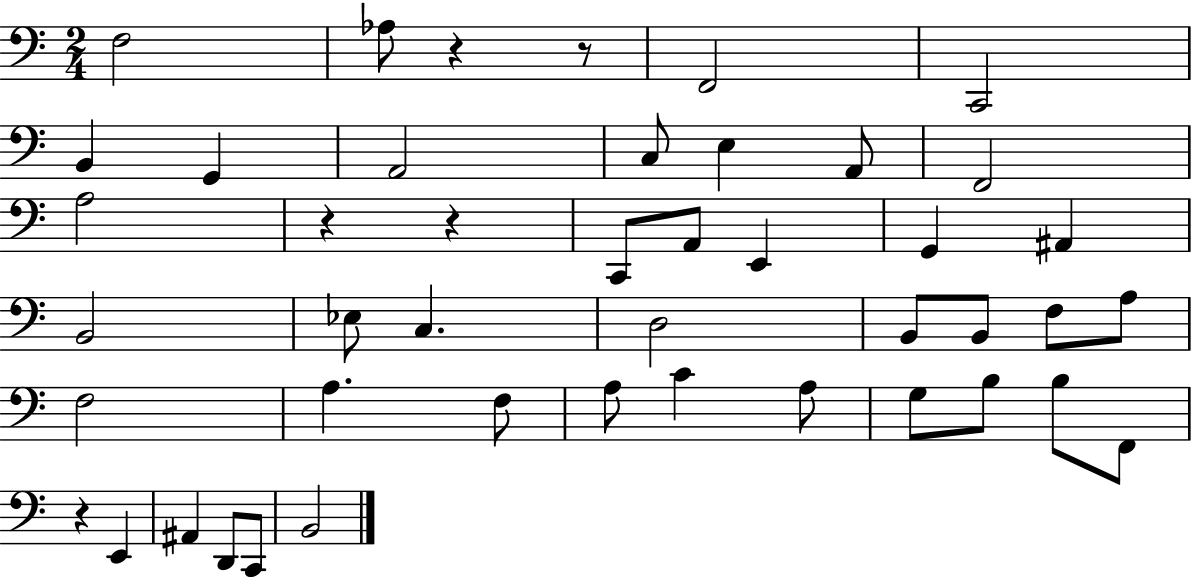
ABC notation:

X:1
T:
M:2/4
L:1/8
K:C clef=bass
F,4 | _A, z2 z | F,,4 | C,,4 |
B,,2 G,,2 | A,,4 | C, E,2 A,, | F,,4 |
A,4 | z2 z2 | C,, A,, E,,2 | G,,2 ^A,,2 |
B,,4 | _E, C,3 | D,4 | B,, B,, F, A, |
F,4 | A,3 F, | A, C2 A, | G, B, B, F,, |
z2 E,,2 | ^A,,2 D,, C,, | B,,4 |]